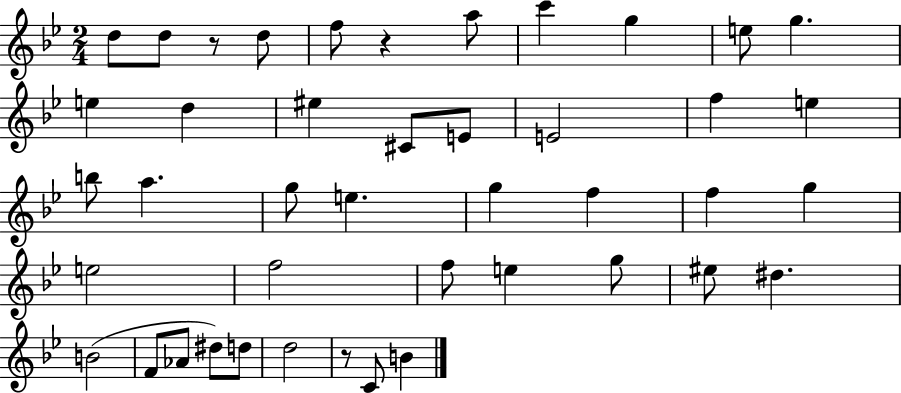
X:1
T:
M:2/4
L:1/8
K:Bb
d d z d | f z2 a | c'2 g2 | =e g3 |
=e2 d2 | ^e2 ^C =E | =E4 | f2 =e2 |
=b a3 | g =e3 | g2 f2 | f2 g2 |
=e4 | f4 | f =e2 g | ^e ^d3 |
(=B4 | F _A ^d) =d | d4 | z C =B2 |]